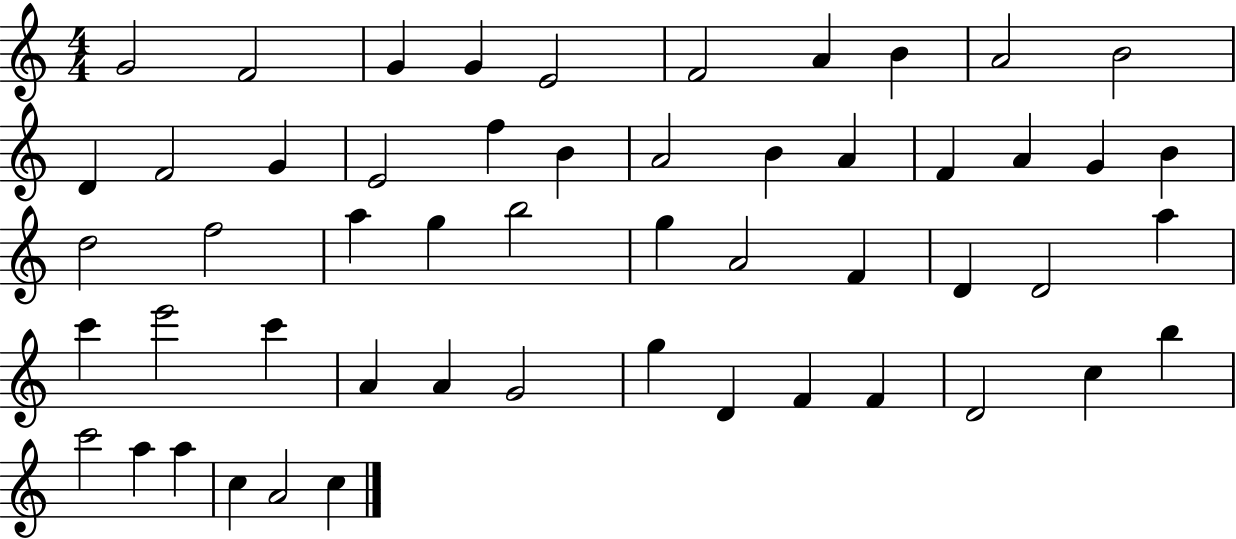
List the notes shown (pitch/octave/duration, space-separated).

G4/h F4/h G4/q G4/q E4/h F4/h A4/q B4/q A4/h B4/h D4/q F4/h G4/q E4/h F5/q B4/q A4/h B4/q A4/q F4/q A4/q G4/q B4/q D5/h F5/h A5/q G5/q B5/h G5/q A4/h F4/q D4/q D4/h A5/q C6/q E6/h C6/q A4/q A4/q G4/h G5/q D4/q F4/q F4/q D4/h C5/q B5/q C6/h A5/q A5/q C5/q A4/h C5/q